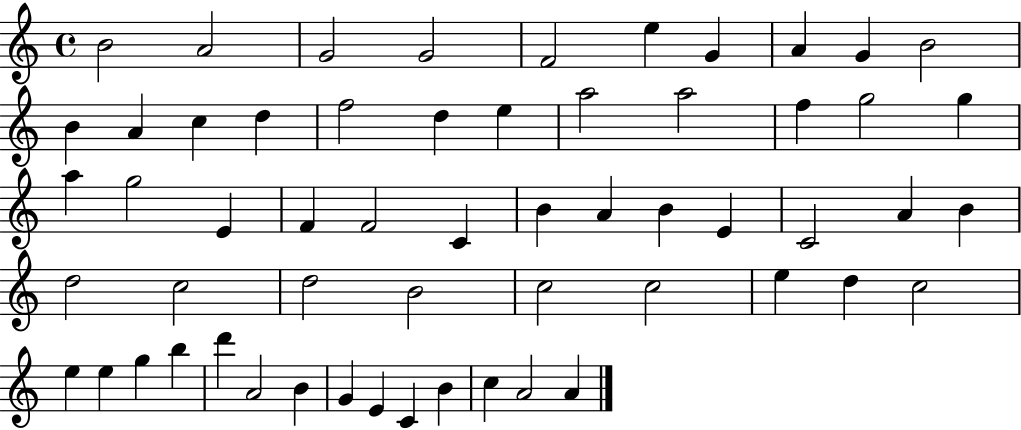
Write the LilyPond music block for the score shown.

{
  \clef treble
  \time 4/4
  \defaultTimeSignature
  \key c \major
  b'2 a'2 | g'2 g'2 | f'2 e''4 g'4 | a'4 g'4 b'2 | \break b'4 a'4 c''4 d''4 | f''2 d''4 e''4 | a''2 a''2 | f''4 g''2 g''4 | \break a''4 g''2 e'4 | f'4 f'2 c'4 | b'4 a'4 b'4 e'4 | c'2 a'4 b'4 | \break d''2 c''2 | d''2 b'2 | c''2 c''2 | e''4 d''4 c''2 | \break e''4 e''4 g''4 b''4 | d'''4 a'2 b'4 | g'4 e'4 c'4 b'4 | c''4 a'2 a'4 | \break \bar "|."
}